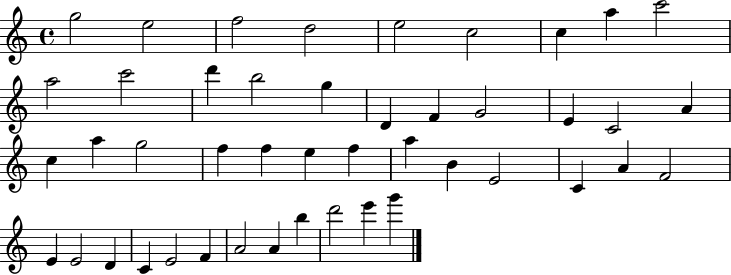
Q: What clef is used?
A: treble